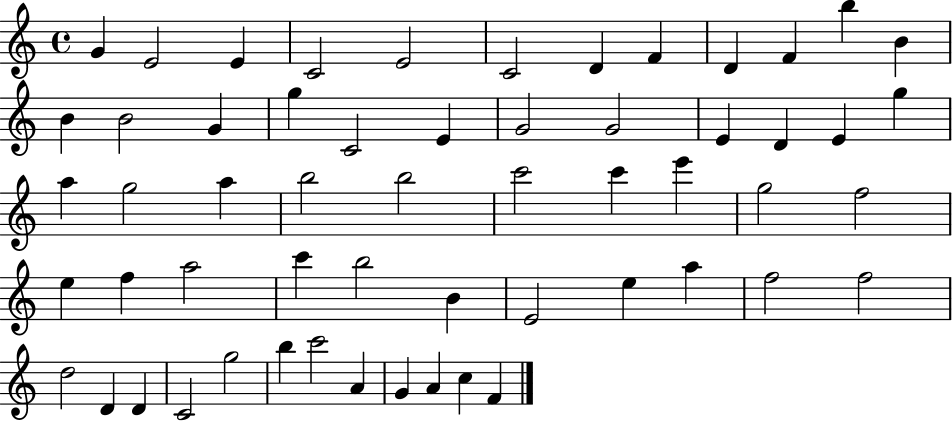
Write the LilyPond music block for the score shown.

{
  \clef treble
  \time 4/4
  \defaultTimeSignature
  \key c \major
  g'4 e'2 e'4 | c'2 e'2 | c'2 d'4 f'4 | d'4 f'4 b''4 b'4 | \break b'4 b'2 g'4 | g''4 c'2 e'4 | g'2 g'2 | e'4 d'4 e'4 g''4 | \break a''4 g''2 a''4 | b''2 b''2 | c'''2 c'''4 e'''4 | g''2 f''2 | \break e''4 f''4 a''2 | c'''4 b''2 b'4 | e'2 e''4 a''4 | f''2 f''2 | \break d''2 d'4 d'4 | c'2 g''2 | b''4 c'''2 a'4 | g'4 a'4 c''4 f'4 | \break \bar "|."
}